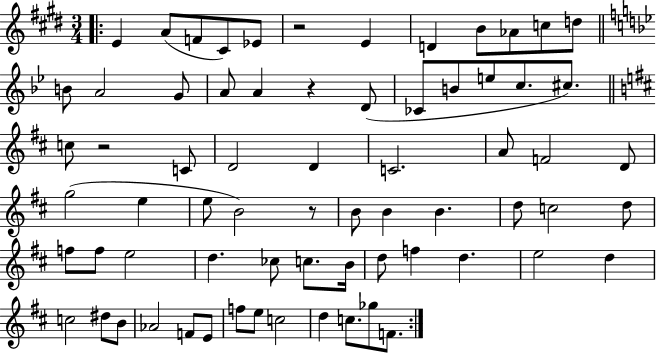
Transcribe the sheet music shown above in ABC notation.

X:1
T:
M:3/4
L:1/8
K:E
|: E2 (A =F C) _E | z4 E2 | =D2 B _A =c =d ||
K:Gm
=B A4 G | A A2 z2 (D | _C =B =e =c3/2 ^c3/2) ||
K:D
=c z4 =C | D4 D2 | =C6 | A =F4 D |
(g4 e2 | e B4) z | B B2 B3 | d =c4 d |
=f =f e4 | d3 _c =c3/2 B/2 | d =f2 d3 | e4 d2 |
=c4 ^d B | _A4 =F E | =f e =c4 | d2 =c3/2 _g =F3/2 :|